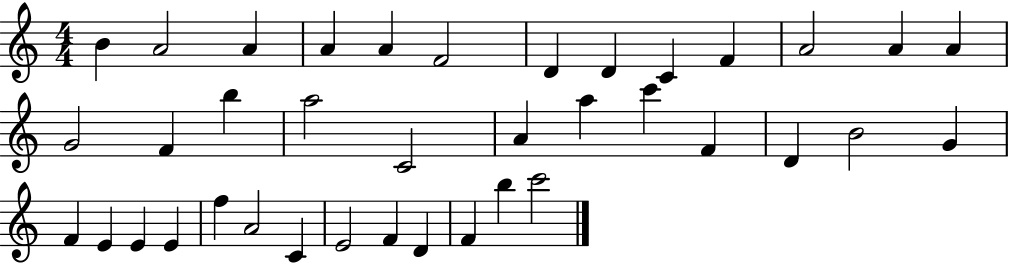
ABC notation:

X:1
T:
M:4/4
L:1/8
K:C
B2 A4 A2 | A2 A2 F4 | D2 D2 C2 F2 | A4 A2 A2 |
G4 F2 b2 | a4 C4 | A2 a2 c'2 F2 | D2 B4 G2 |
F2 E2 E2 E2 | f2 A4 C2 | E4 F2 D2 | F2 b2 c'4 |]